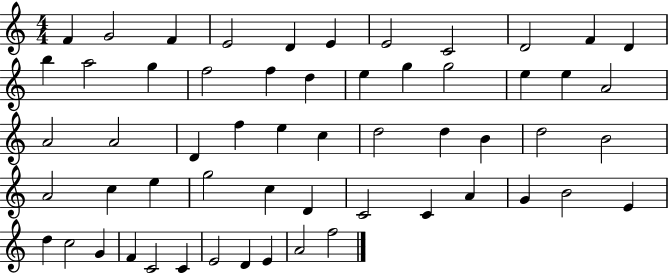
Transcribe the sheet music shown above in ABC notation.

X:1
T:
M:4/4
L:1/8
K:C
F2 G4 F2 | E4 D2 E2 | E4 C4 | D4 F2 D2 |
b2 a4 g2 | f4 f2 d2 | e2 g2 g4 | e2 e2 A4 |
A4 A4 | D2 f2 e2 c2 | d4 d2 B2 | d4 B4 |
A4 c2 e2 | g4 c2 D2 | C4 C2 A2 | G2 B4 E2 |
d2 c4 G2 | F2 C4 C2 | E4 D2 E2 | A4 f4 |]